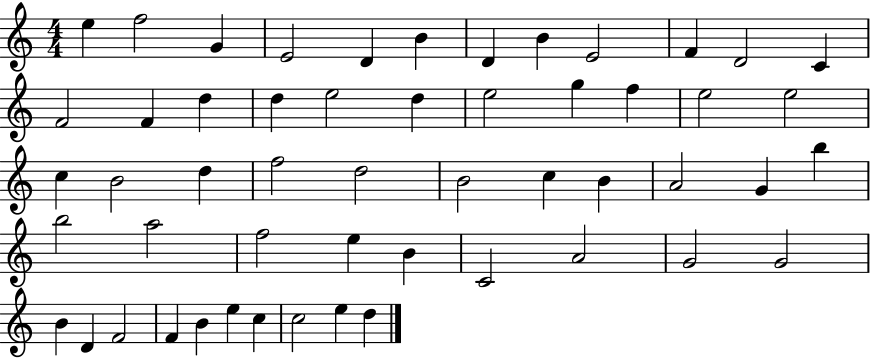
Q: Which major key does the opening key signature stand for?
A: C major